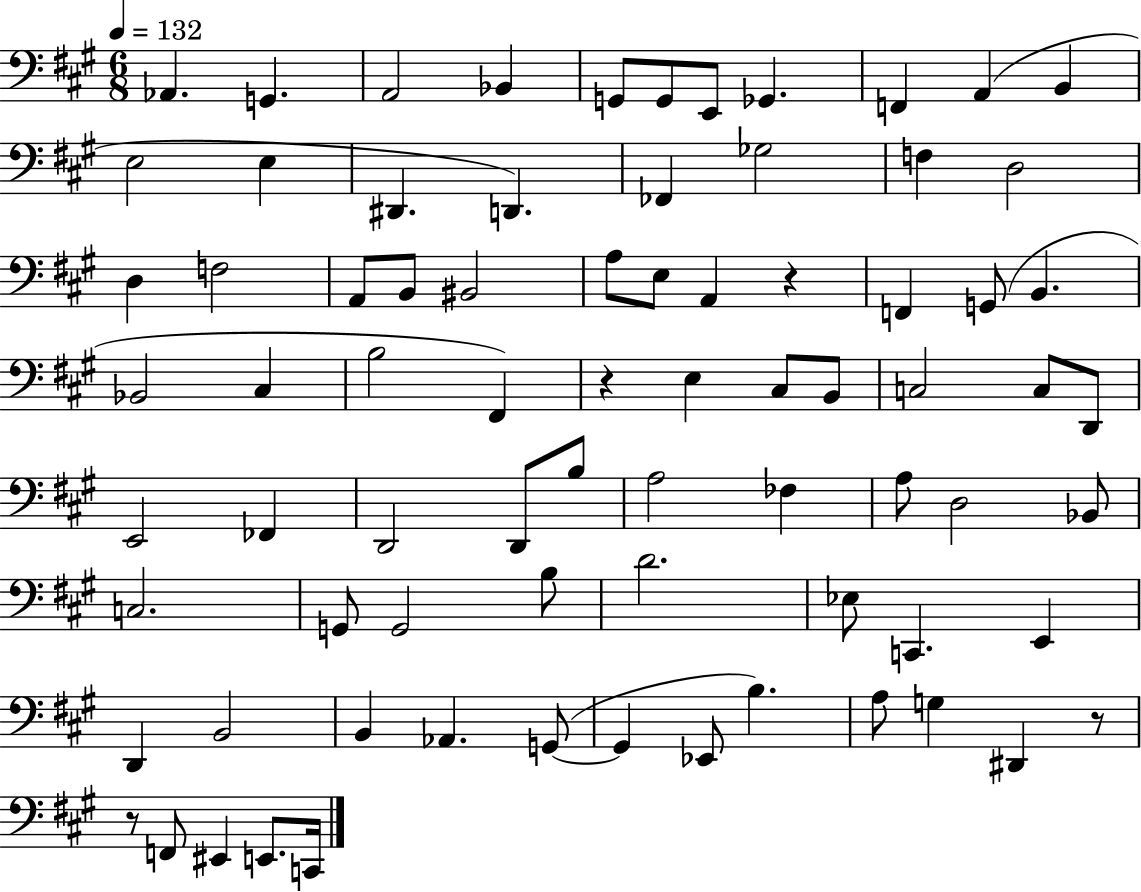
X:1
T:
M:6/8
L:1/8
Q:1/4=132
K:A clef=bass
_A,,3 =G,,3 | A,,4 _B,,2 | =G,, =G,, E,, _G,,3 | =F,,2 (A,,2 B,,2 |
E,4 E,2 | ^D,,3 =D,,3) | _F,,2 _G,4 | =F,2 D,4 |
D,2 =F,4 | A,, B,, ^B,,4 | A, E, A,,2 z2 | =F,,2 (=G,, B,,3 |
_B,,4 C,2 | B,4 F,,2) | z2 E,2 C, B,, | =C,4 =C, D,, |
E,,4 _F,,2 | D,,4 D,, B, | A,4 _F,2 | A, D,4 _B,, |
=C,6 | =G,, =G,,4 B, | D6 | _E, =C,,3 =E,,2 |
D,,2 B,,4 | B,,2 _A,,3 (=G,,- | =G,,2 _E,, B,3) | A, =G,2 ^D,,2 z |
z =F,, ^E,,2 =E,,3/2 =C,,/2 |]